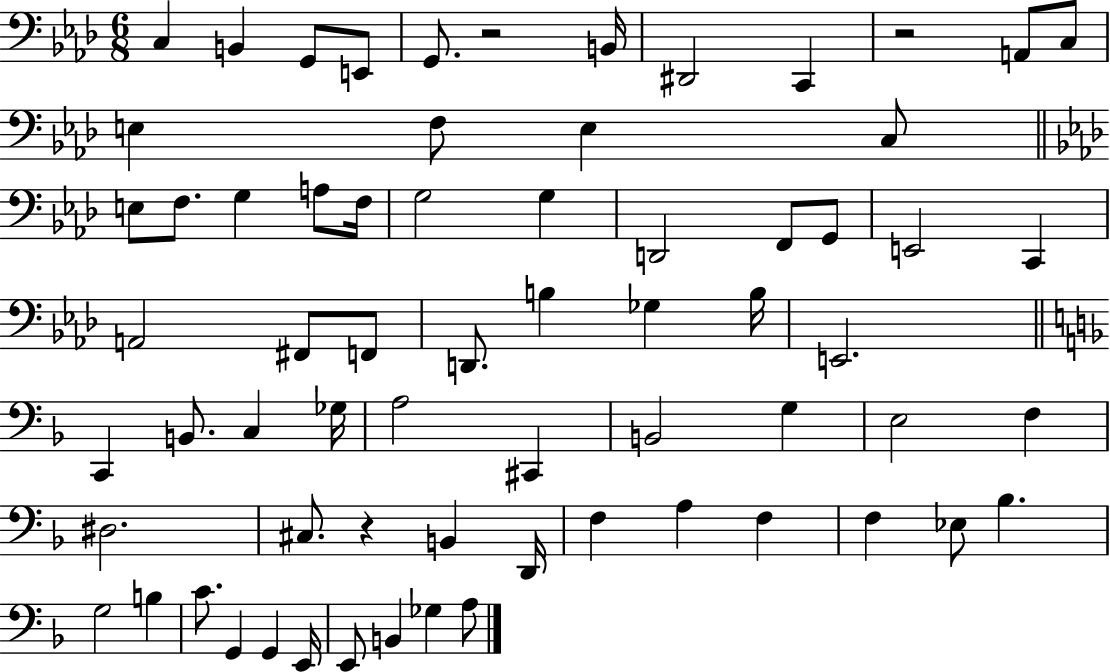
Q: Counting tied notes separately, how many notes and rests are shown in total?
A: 67